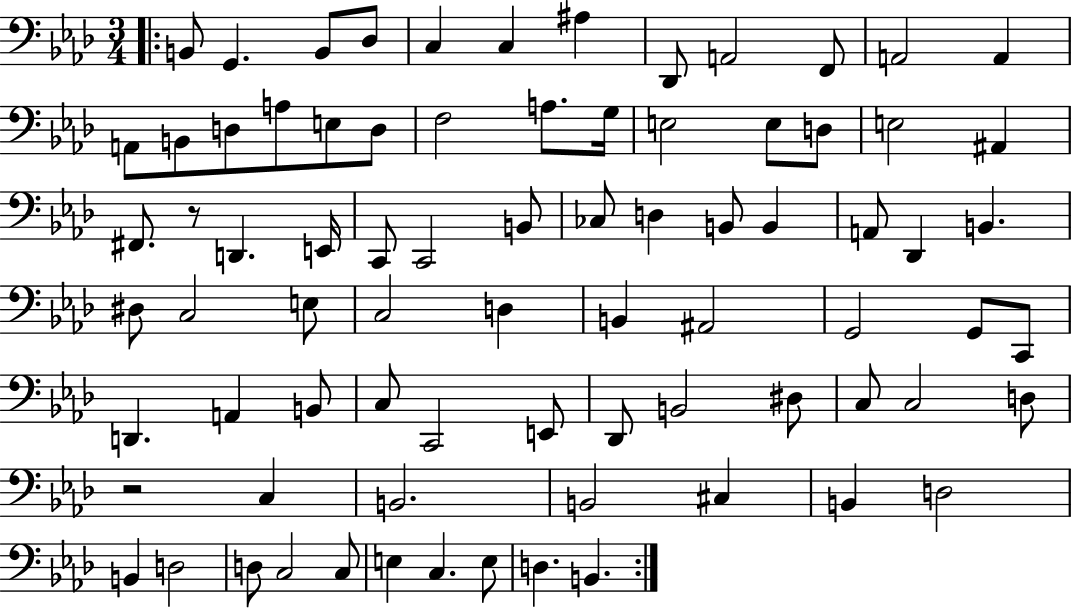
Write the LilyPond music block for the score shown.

{
  \clef bass
  \numericTimeSignature
  \time 3/4
  \key aes \major
  \repeat volta 2 { \bar ".|:" b,8 g,4. b,8 des8 | c4 c4 ais4 | des,8 a,2 f,8 | a,2 a,4 | \break a,8 b,8 d8 a8 e8 d8 | f2 a8. g16 | e2 e8 d8 | e2 ais,4 | \break fis,8. r8 d,4. e,16 | c,8 c,2 b,8 | ces8 d4 b,8 b,4 | a,8 des,4 b,4. | \break dis8 c2 e8 | c2 d4 | b,4 ais,2 | g,2 g,8 c,8 | \break d,4. a,4 b,8 | c8 c,2 e,8 | des,8 b,2 dis8 | c8 c2 d8 | \break r2 c4 | b,2. | b,2 cis4 | b,4 d2 | \break b,4 d2 | d8 c2 c8 | e4 c4. e8 | d4. b,4. | \break }
}